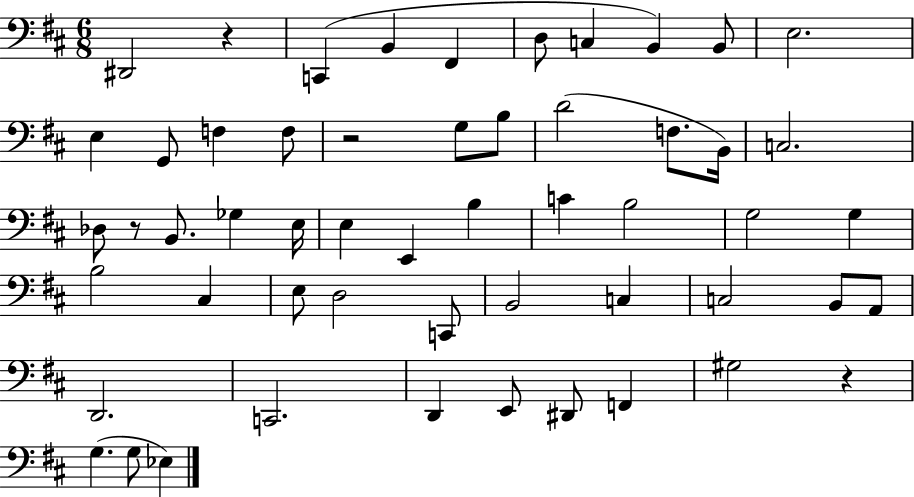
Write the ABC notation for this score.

X:1
T:
M:6/8
L:1/8
K:D clef=bass
^D,,4 z2 | (=C,,2 B,,2 F,,2 | D, =C,2 B,,2) B,, | E,6 |
E,2 G,, =F,2 =F, | z4 G, B, | (D4 =F,3/2 B,,/2) | =C,6 |
_D, z B,,3/2 _G,2 E,/2 | E,2 E,,2 B,2 | =C2 B,4 | G,4 G,2 |
B,4 C,2 | E, D,4 =C,, | B,,4 =C,2 | =C,4 B,, A,, |
D,,6 | =C,,6 | D,,2 E,, ^D,, =F,,2 | ^G,4 z2 |
(G,3 G, _E,2) |]